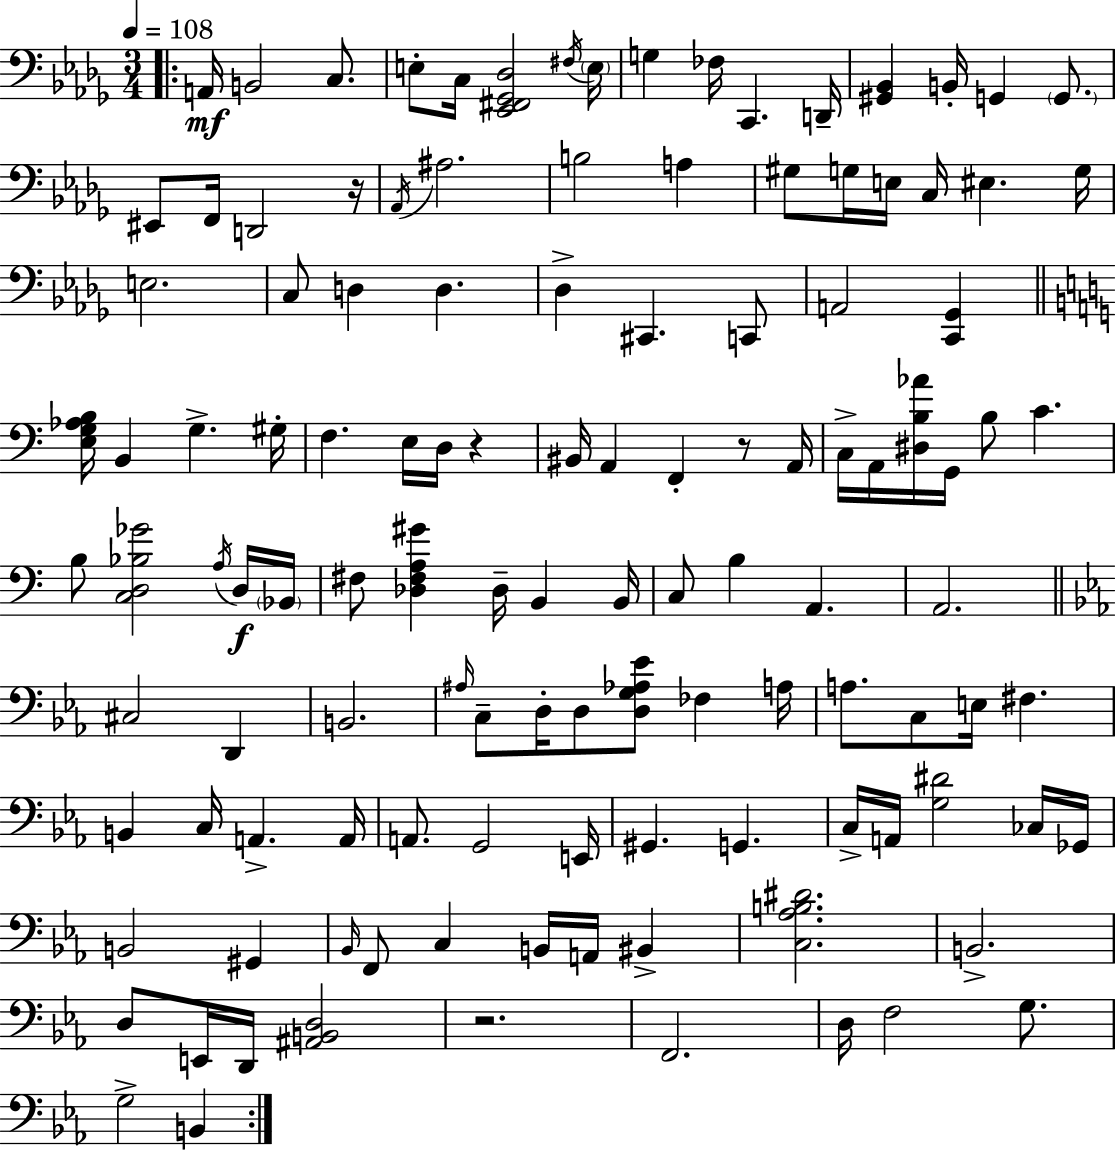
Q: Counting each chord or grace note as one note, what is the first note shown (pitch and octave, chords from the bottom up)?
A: A2